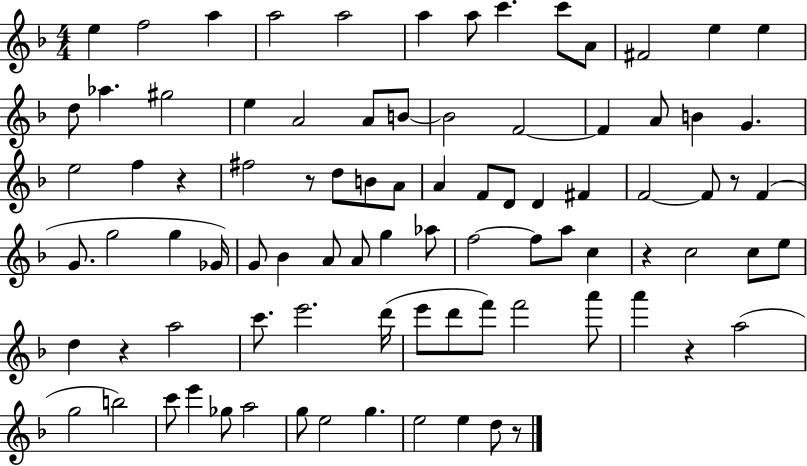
X:1
T:
M:4/4
L:1/8
K:F
e2 f4 a2 | a4 a4 | a2 a c'3 c' A | ^F4 e2 e2 |
d _a3 ^g4 | e2 A4 A =B- | =B4 F4- | F2 A =B2 G3 |
e4 f2 z2 | ^f4 z d =B A | A2 F D D2 ^F2 | F4- F z (F2 |
G3/2 g4 g2 _G/2) | G B2 A A g2 _a | f4- f a c2 | z2 c4 c e |
d2 z2 a4 | c'3/2 e'6 (d'/2 | e' d' f') f'4 a' | a'2 z2 (a4 |
g4 =b4) | c' e'2 _g a4 | g e4 g3 | e4 e2 d z |]